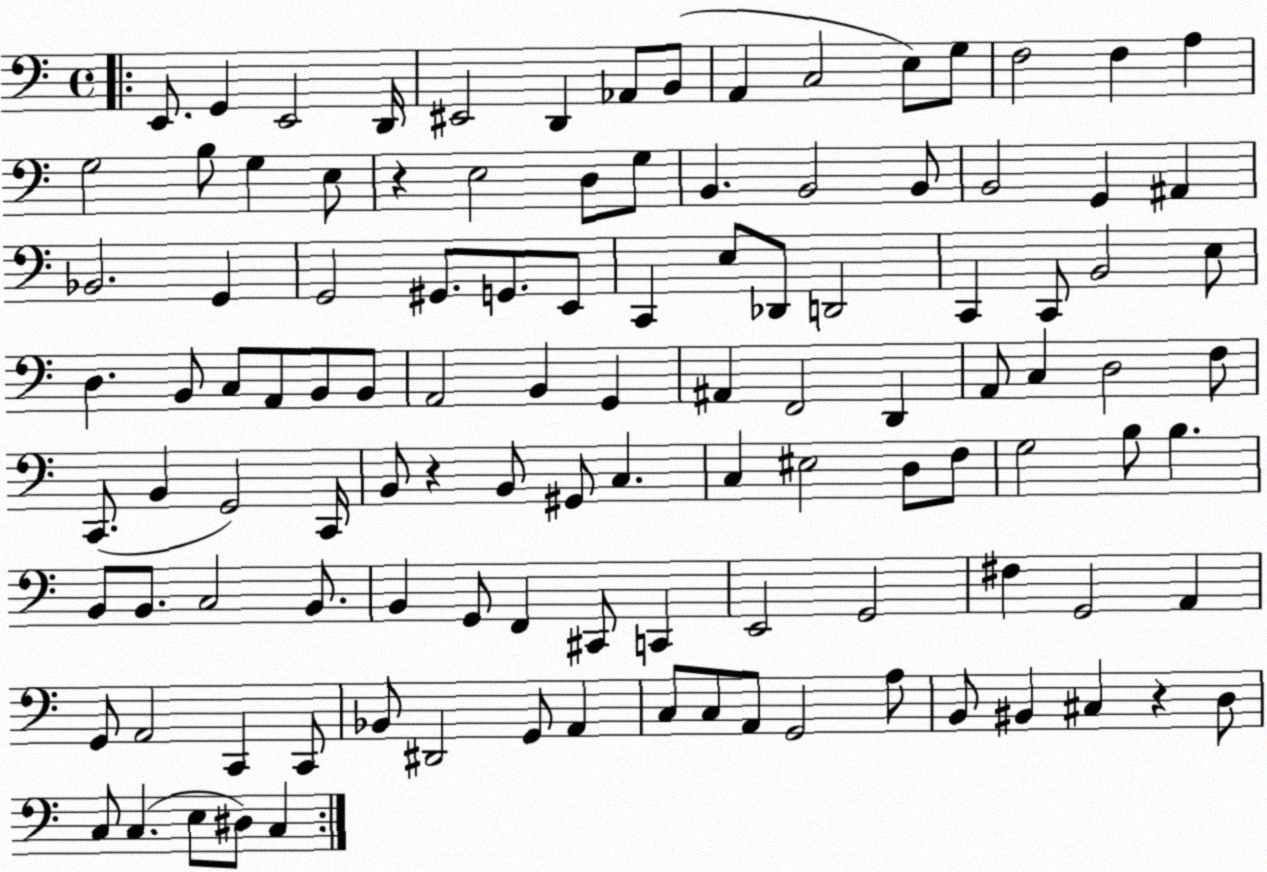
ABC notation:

X:1
T:
M:C
L:1/8
K:C clef=bass
|: E,,3/2 G,,2 E,,4 D,,/2 | ^E,,4 D,,2 _A,, (B,, | A,,2 C,4 E,) G, | F,4 F,2 A,2 |
G,4 B, G,2 E, | z2 E,4 D, G, | B,,3 B,,4 B,, | B,,4 G,,2 ^A,,2 |
_B,,6 G,,2 | G,,4 ^G,,3/2 =G,,3/2 E,, | C,,2 E, _D,, =D,,4 | C,,2 C,, B,,4 E, |
D,3 B,, C, A,, B,, B,, | A,,4 B,,2 G,,2 | ^A,,2 F,,4 D,,2 | A,, C,2 D,4 F, |
(C,,3/2 B,,2 G,,4) C,,/2 | B,, z2 B,, ^G,, C,3 | C,2 ^E,4 D, F, | G,4 B, B,3 |
B,, B,,3/2 C,4 B,,3/2 | B,,2 G,, F,,2 ^C,, =C,,2 | E,,4 G,,4 | ^F,2 G,,4 A,,2 |
G,, A,,4 C,,2 C,, | _B,, ^D,,4 G,, A,,2 | C, C, A,, G,,4 A, | B,, ^B,,2 ^C,2 z2 D, |
C, (C,3 E, ^D,) C,2 :|